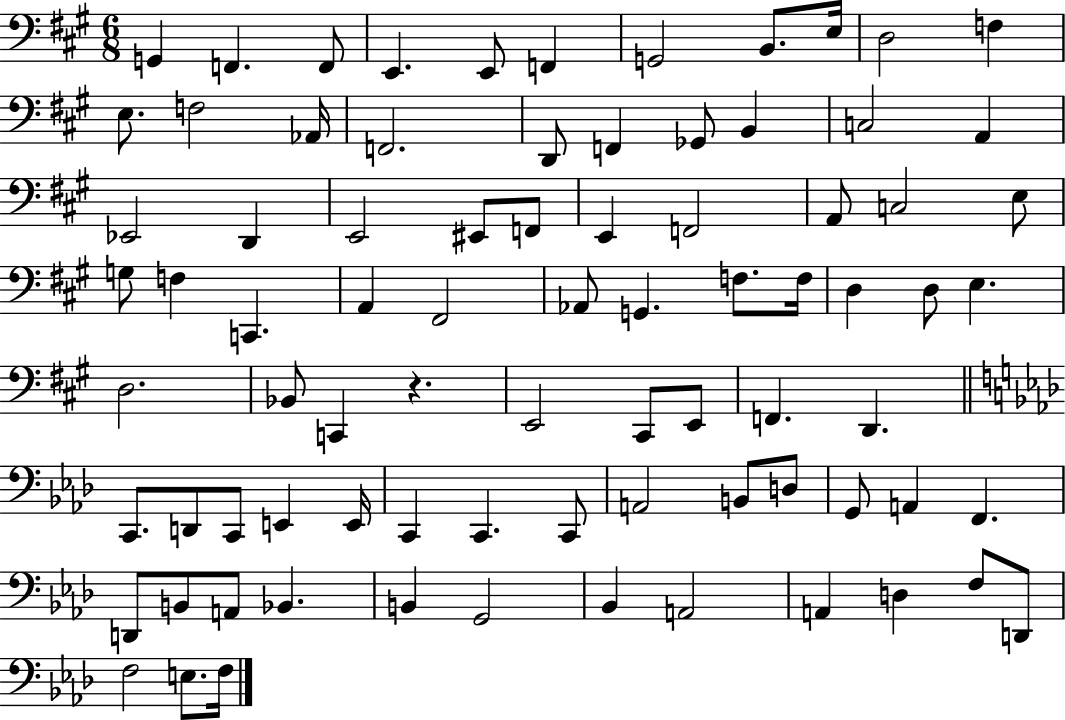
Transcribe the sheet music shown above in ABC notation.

X:1
T:
M:6/8
L:1/8
K:A clef=bass
=G,,2 =F,,3 =F,, | E,,3 E,, =F,,2 | =G,,4 B,,3/2 E,/2 | D,4 =F,2 |
E,3/2 =F,4 _A,,/2 | =F,,6 | D,, =F,,2 _G,, B,,2 | =C,4 A,,2 |
_E,,4 D,,2 | E,,4 ^E,, =F,, | E,,2 =F,,4 | A,, =C,4 E, |
=G, =F,2 =C,,3 | A,,2 F,,4 | _A,, =G,,3 =F,3/2 =F,/2 | D,2 D, E,3 |
D,6 | _B,, =C,,2 z3 | E,,4 C,, E,, | =F,,3 D,,3 ||
K:Ab clef=bass
C,,3/2 =D,, C,, =E,,2 =E,,/2 | C,,2 C,,3 C,, | =A,,4 =B,, =D, | G,, =A,,2 F,,3 |
=D,, =B,, =A,, _B,,3 | =B,,2 G,,4 | B,,2 =A,,4 | =A,,2 =D,2 F, =D,, |
F,4 =E,3/2 F,/2 |]